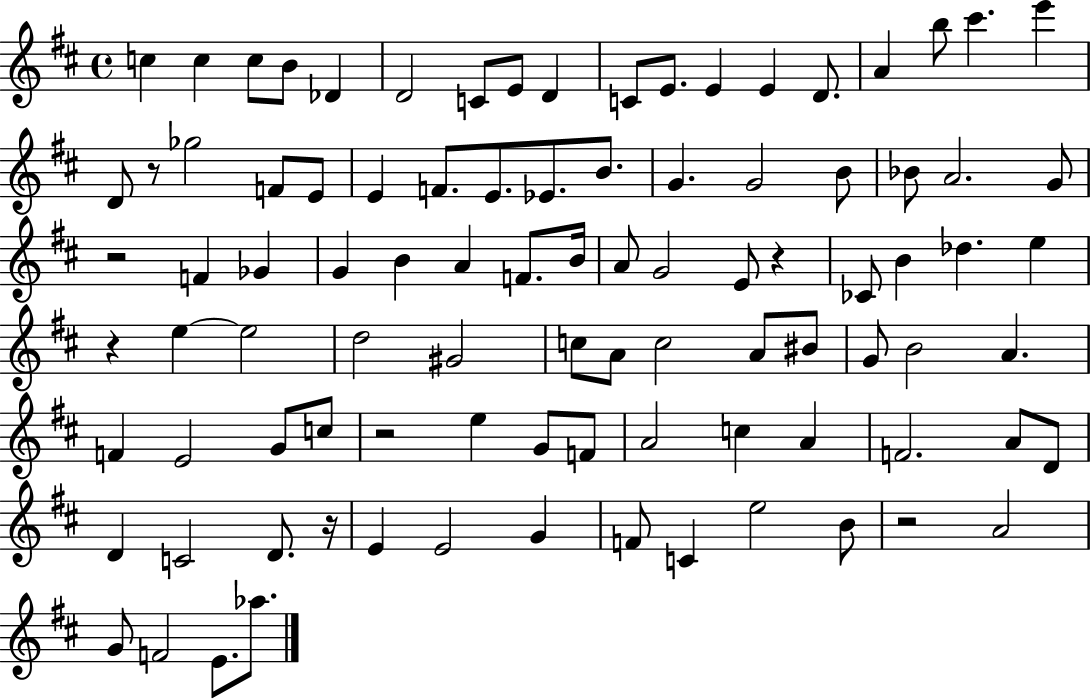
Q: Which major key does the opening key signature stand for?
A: D major